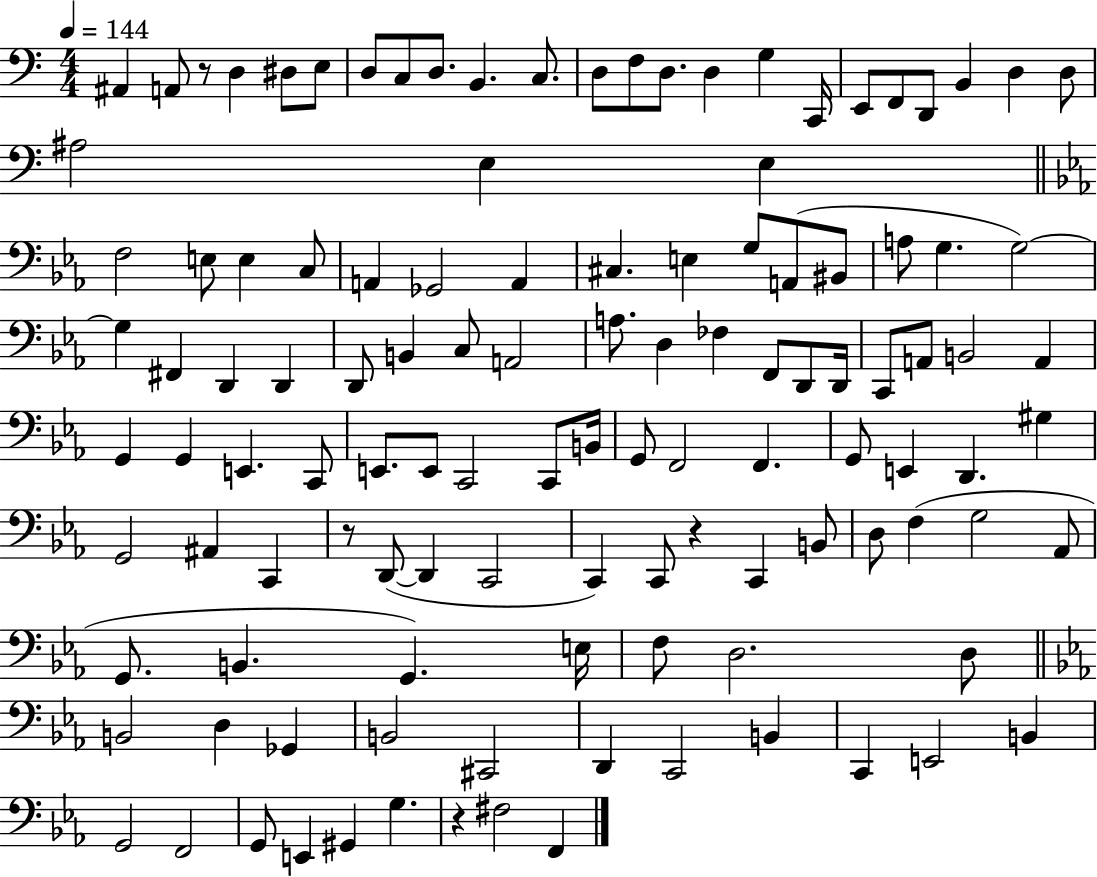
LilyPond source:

{
  \clef bass
  \numericTimeSignature
  \time 4/4
  \key c \major
  \tempo 4 = 144
  ais,4 a,8 r8 d4 dis8 e8 | d8 c8 d8. b,4. c8. | d8 f8 d8. d4 g4 c,16 | e,8 f,8 d,8 b,4 d4 d8 | \break ais2 e4 e4 | \bar "||" \break \key c \minor f2 e8 e4 c8 | a,4 ges,2 a,4 | cis4. e4 g8 a,8( bis,8 | a8 g4. g2~) | \break g4 fis,4 d,4 d,4 | d,8 b,4 c8 a,2 | a8. d4 fes4 f,8 d,8 d,16 | c,8 a,8 b,2 a,4 | \break g,4 g,4 e,4. c,8 | e,8. e,8 c,2 c,8 b,16 | g,8 f,2 f,4. | g,8 e,4 d,4. gis4 | \break g,2 ais,4 c,4 | r8 d,8~( d,4 c,2 | c,4) c,8 r4 c,4 b,8 | d8 f4( g2 aes,8 | \break g,8. b,4. g,4.) e16 | f8 d2. d8 | \bar "||" \break \key ees \major b,2 d4 ges,4 | b,2 cis,2 | d,4 c,2 b,4 | c,4 e,2 b,4 | \break g,2 f,2 | g,8 e,4 gis,4 g4. | r4 fis2 f,4 | \bar "|."
}